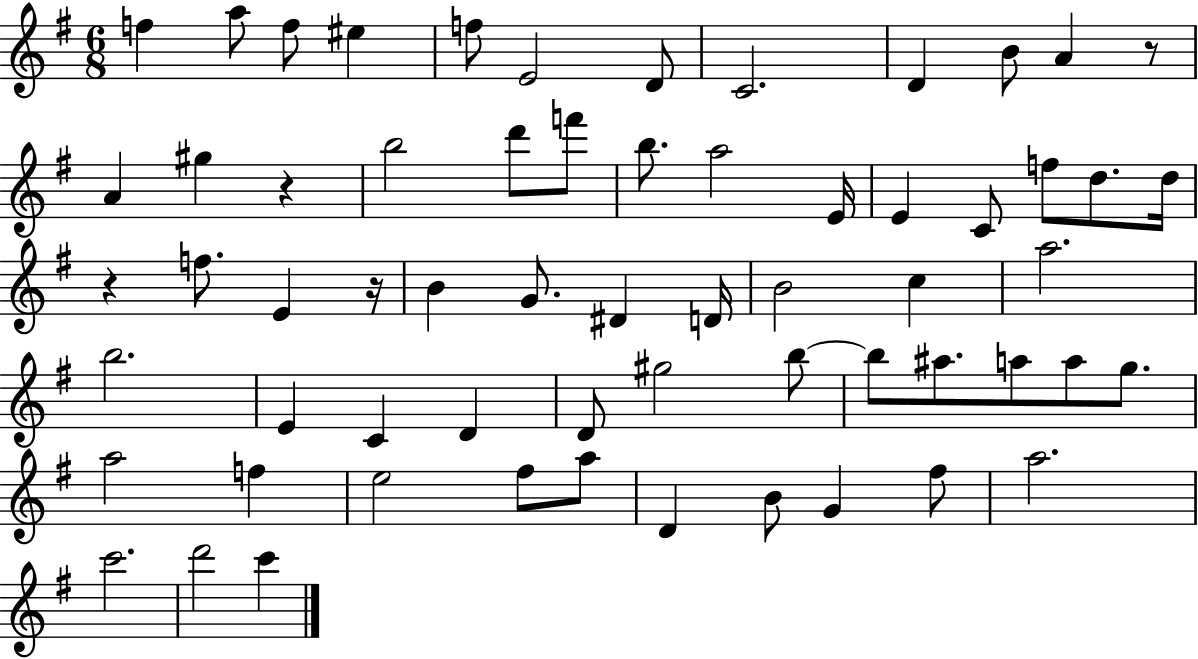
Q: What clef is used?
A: treble